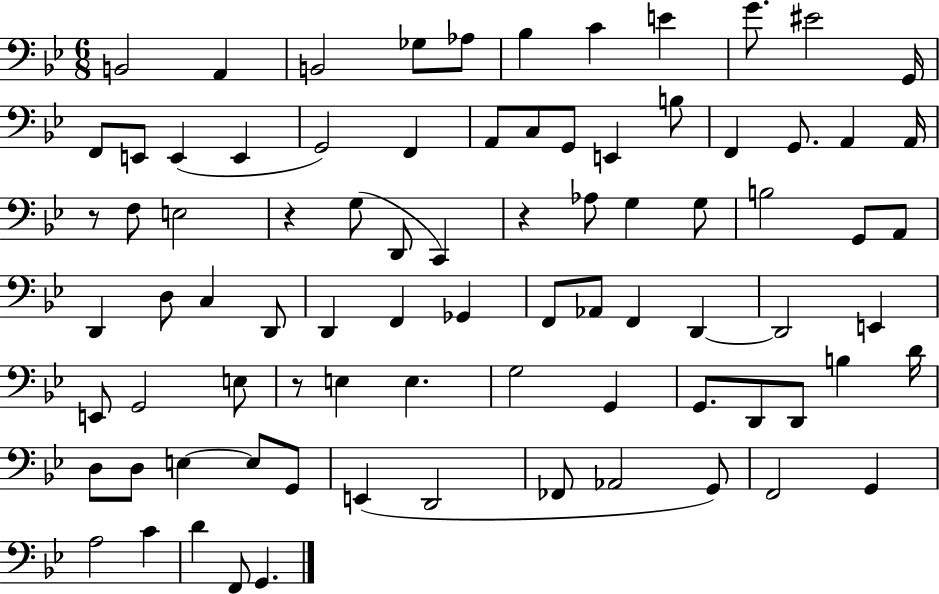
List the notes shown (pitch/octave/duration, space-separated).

B2/h A2/q B2/h Gb3/e Ab3/e Bb3/q C4/q E4/q G4/e. E#4/h G2/s F2/e E2/e E2/q E2/q G2/h F2/q A2/e C3/e G2/e E2/q B3/e F2/q G2/e. A2/q A2/s R/e F3/e E3/h R/q G3/e D2/e C2/q R/q Ab3/e G3/q G3/e B3/h G2/e A2/e D2/q D3/e C3/q D2/e D2/q F2/q Gb2/q F2/e Ab2/e F2/q D2/q D2/h E2/q E2/e G2/h E3/e R/e E3/q E3/q. G3/h G2/q G2/e. D2/e D2/e B3/q D4/s D3/e D3/e E3/q E3/e G2/e E2/q D2/h Fb2/e Ab2/h G2/e F2/h G2/q A3/h C4/q D4/q F2/e G2/q.